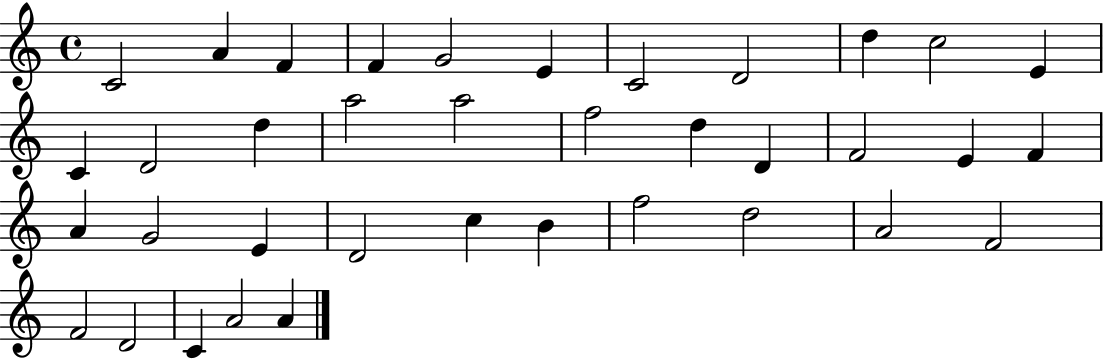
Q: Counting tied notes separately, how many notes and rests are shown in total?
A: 37